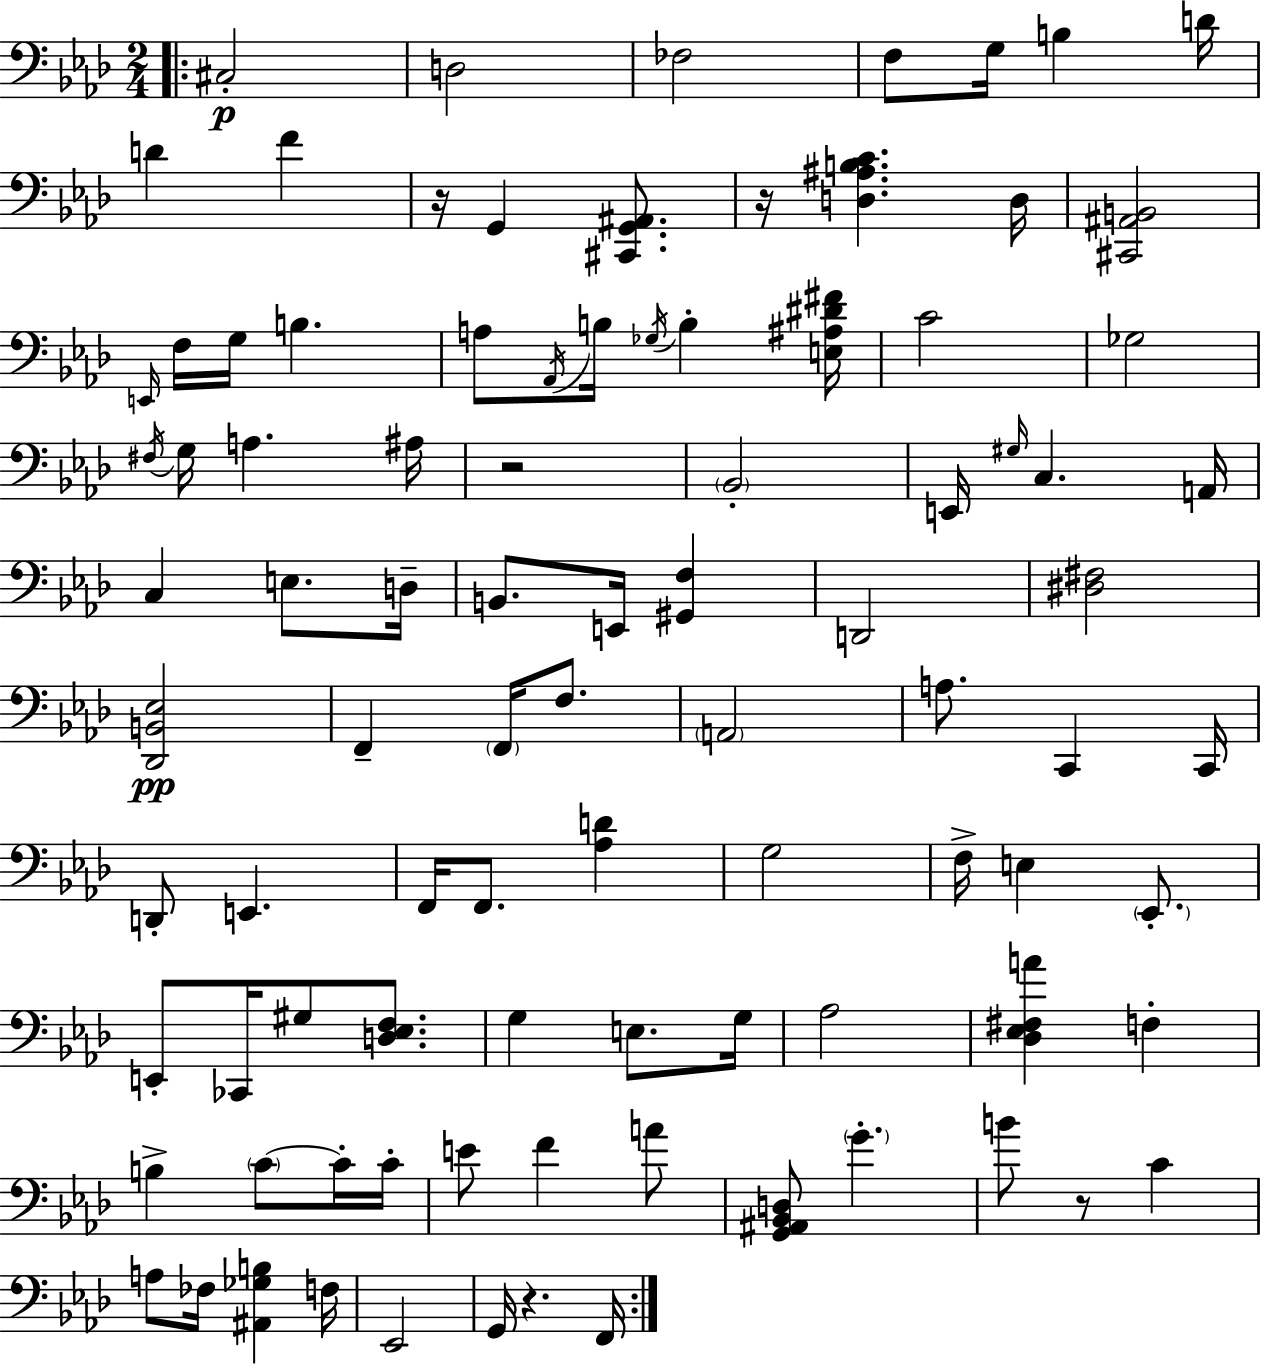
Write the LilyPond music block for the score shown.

{
  \clef bass
  \numericTimeSignature
  \time 2/4
  \key f \minor
  \repeat volta 2 { \bar ".|:" cis2-.\p | d2 | fes2 | f8 g16 b4 d'16 | \break d'4 f'4 | r16 g,4 <cis, g, ais,>8. | r16 <d ais b c'>4. d16 | <cis, ais, b,>2 | \break \grace { e,16 } f16 g16 b4. | a8 \acciaccatura { aes,16 } b16 \acciaccatura { ges16 } b4-. <e ais dis' fis'>16 | c'2 | ges2 | \break \acciaccatura { fis16 } g16 a4. ais16 | r2 | \parenthesize bes,2-. | e,16 \grace { gis16 } c4. a,16 | \break c4 e8. d16-- | b,8. e,16 <gis, f>4 | d,2 | <dis fis>2 | \break <des, b, ees>2\pp | f,4-- \parenthesize f,16 f8. | \parenthesize a,2 | a8. c,4 c,16 | \break d,8-. e,4. | f,16 f,8. <aes d'>4 | g2 | f16-> e4 \parenthesize ees,8.-. | \break e,8-. ces,16 gis8 <d ees f>8. | g4 e8. g16 | aes2 | <des ees fis a'>4 f4-. | \break b4-> \parenthesize c'8~ c'16-. c'16-. | e'8 f'4 a'8 | <g, ais, bes, d>8 \parenthesize g'4.-. | b'8 r8 c'4 | \break a8 fes16 <ais, ges b>4 f16 | ees,2 | g,16 r4. f,16 | }
}